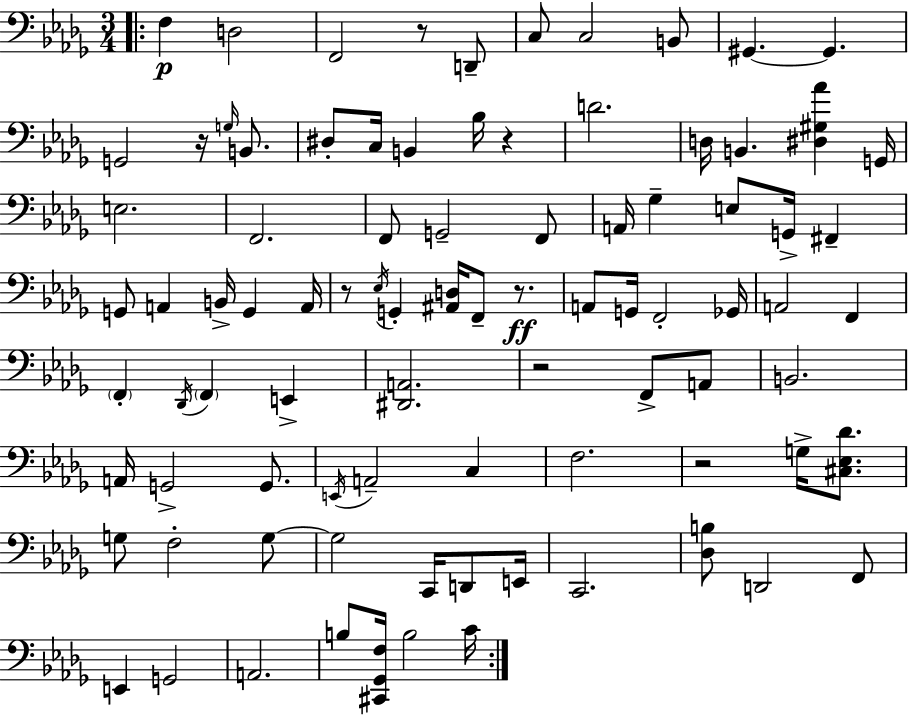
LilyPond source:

{
  \clef bass
  \numericTimeSignature
  \time 3/4
  \key bes \minor
  \repeat volta 2 { \bar ".|:" f4\p d2 | f,2 r8 d,8-- | c8 c2 b,8 | gis,4.~ gis,4. | \break g,2 r16 \grace { g16 } b,8. | dis8-. c16 b,4 bes16 r4 | d'2. | d16 b,4. <dis gis aes'>4 g,16 | \break e2. | f,2. | f,8 g,2-- f,8 | a,16 ges4-- e8 g,16-> fis,4-- | \break g,8 a,4 b,16-> g,4 a,16 | r8 \acciaccatura { ees16 } g,4-. <ais, d>16 f,8-- r8.\ff | a,8 g,16 f,2-. ges,16 | a,2 f,4 | \break \parenthesize f,4-. \acciaccatura { des,16 } \parenthesize f,4 e,4-> | <dis, a,>2. | r2 f,8-> a,8 | b,2. | \break a,16 g,2-> g,8. | \acciaccatura { e,16 } a,2-- c4 | f2. | r2 g16-> <cis ees des'>8. | \break g8 f2-. g8~ | g2 c,16 d,8 e,16 | c,2. | <des b>8 d,2 f,8 | \break e,4 g,2 | a,2. | b8 <cis, ges, f>16 b2 c'16 | }
}